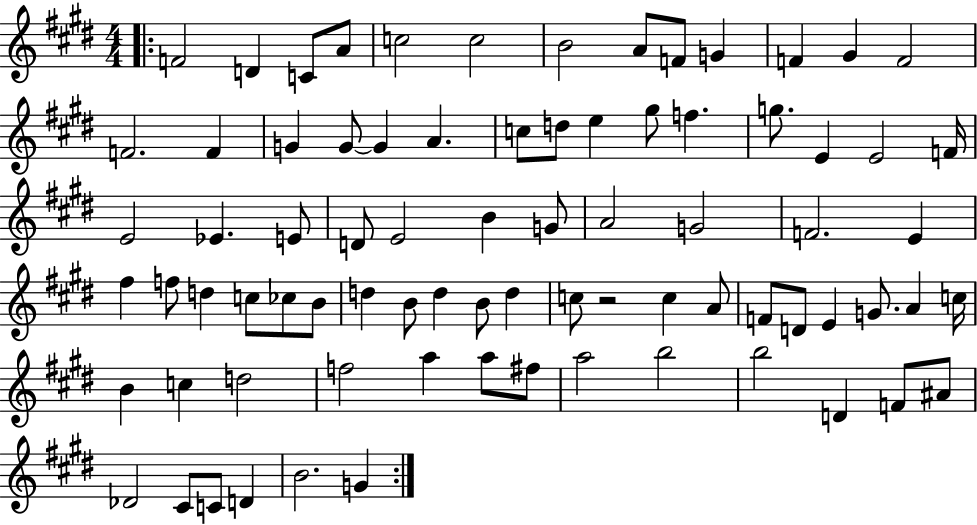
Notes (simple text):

F4/h D4/q C4/e A4/e C5/h C5/h B4/h A4/e F4/e G4/q F4/q G#4/q F4/h F4/h. F4/q G4/q G4/e G4/q A4/q. C5/e D5/e E5/q G#5/e F5/q. G5/e. E4/q E4/h F4/s E4/h Eb4/q. E4/e D4/e E4/h B4/q G4/e A4/h G4/h F4/h. E4/q F#5/q F5/e D5/q C5/e Cb5/e B4/e D5/q B4/e D5/q B4/e D5/q C5/e R/h C5/q A4/e F4/e D4/e E4/q G4/e. A4/q C5/s B4/q C5/q D5/h F5/h A5/q A5/e F#5/e A5/h B5/h B5/h D4/q F4/e A#4/e Db4/h C#4/e C4/e D4/q B4/h. G4/q